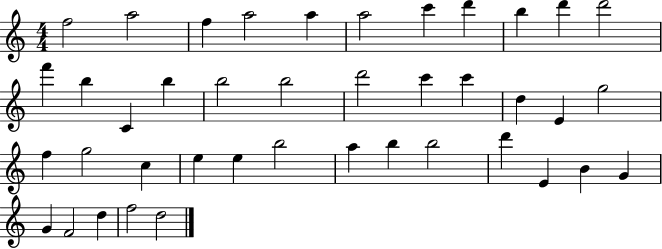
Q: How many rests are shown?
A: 0